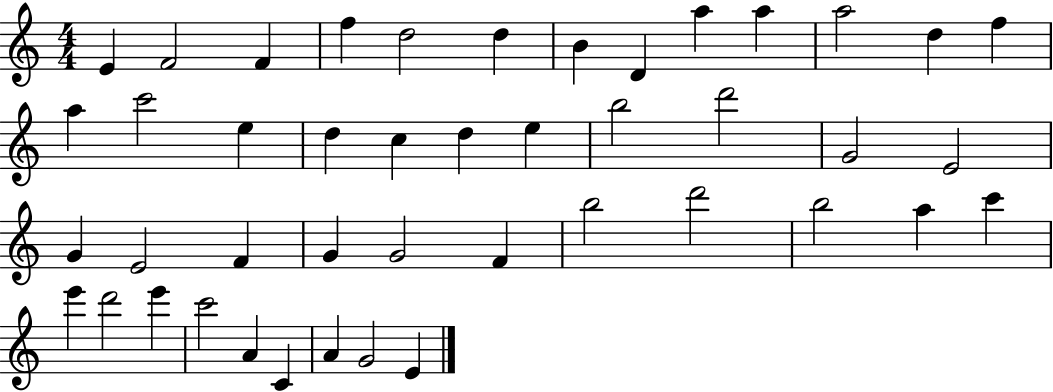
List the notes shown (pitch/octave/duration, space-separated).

E4/q F4/h F4/q F5/q D5/h D5/q B4/q D4/q A5/q A5/q A5/h D5/q F5/q A5/q C6/h E5/q D5/q C5/q D5/q E5/q B5/h D6/h G4/h E4/h G4/q E4/h F4/q G4/q G4/h F4/q B5/h D6/h B5/h A5/q C6/q E6/q D6/h E6/q C6/h A4/q C4/q A4/q G4/h E4/q